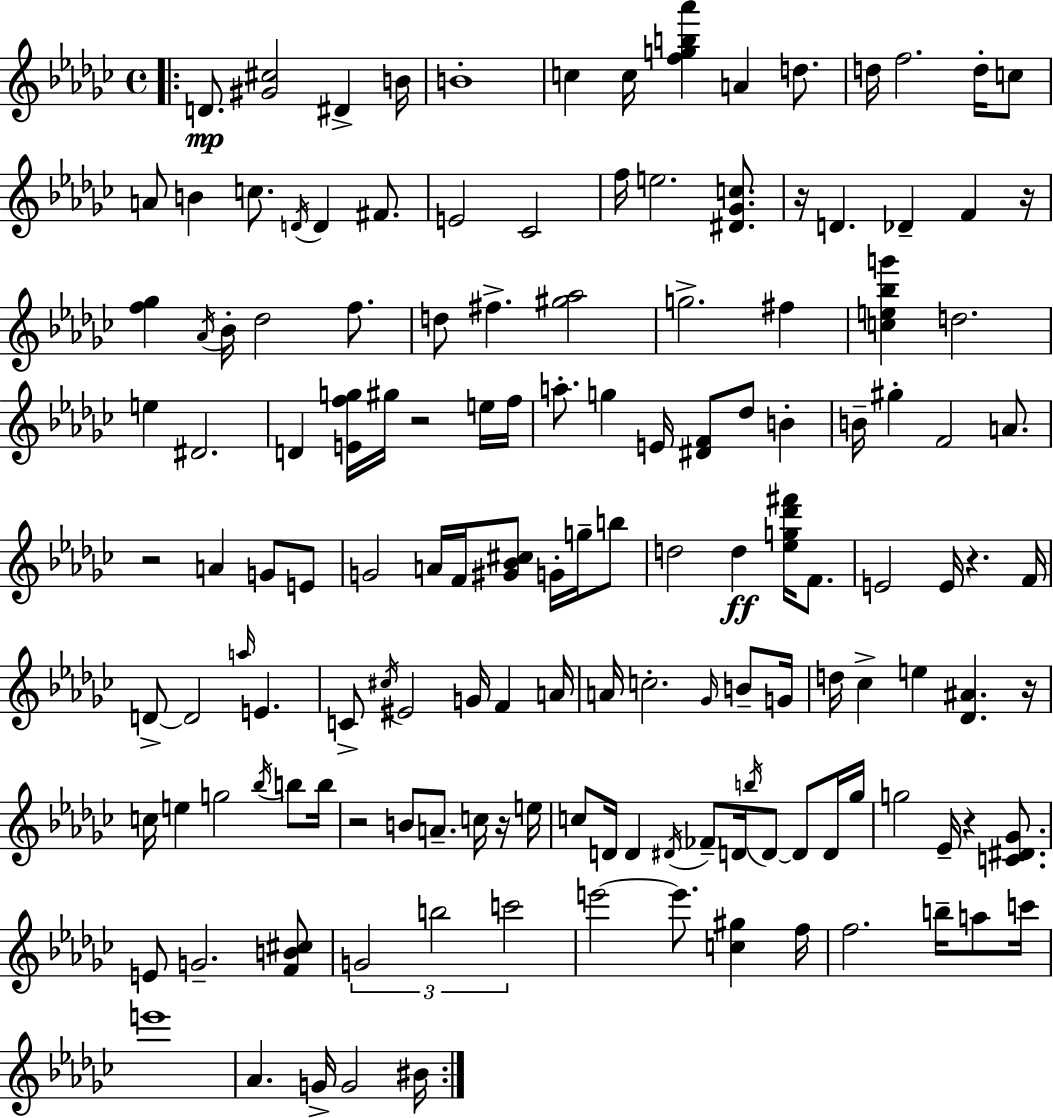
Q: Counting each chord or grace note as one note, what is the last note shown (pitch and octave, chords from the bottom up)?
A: B#4